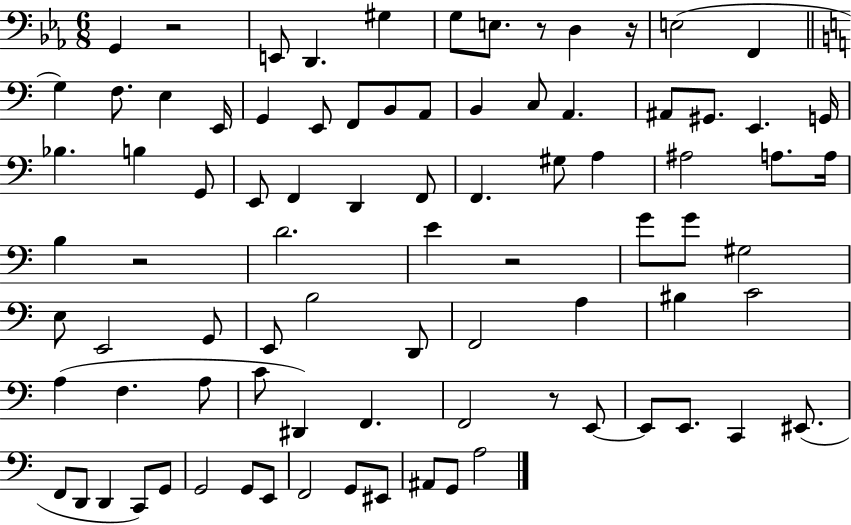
X:1
T:
M:6/8
L:1/8
K:Eb clef=bass
G,,2 z4 | =E,, D,,3 ^G,2 | G, =E,3/2 z D,2 z/2 | (=E,4 F,,2 ||
K:C clef=bass
G,2) F,3/2 E,2 E,,/2 | G,,2 E,, F,, B,, A,, | B,,2 C, A,,3 | ^A,, ^G,,3/2 E,,3 =G,,/2 |
_B,3 =B,2 G,, | E,, F,,2 D,,2 F,, | F,,3 ^G, A,2 | ^A,4 =A,3/2 =A,/2 |
B,2 z4 | D6 | E2 z4 | G G ^G,4 |
E, E,,4 G,, | E,, B,4 D,, | F,,4 A,2 | ^B,2 C4 |
(A,2 F,3 A, | C ^D,,2) F,,3 | F,,4 z E,,- | E,, E,,3/2 C,,2 (^E,,3/2 |
F,, D,, D,,2 C,,) G,, | G,,4 G,, E,, | F,,4 G,, ^E,, | ^A,, G,, =A,4 |]